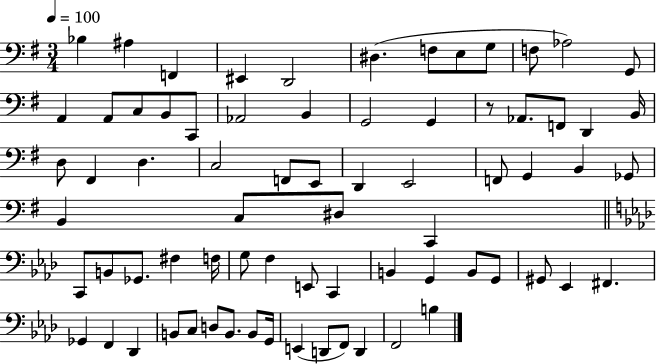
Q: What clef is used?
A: bass